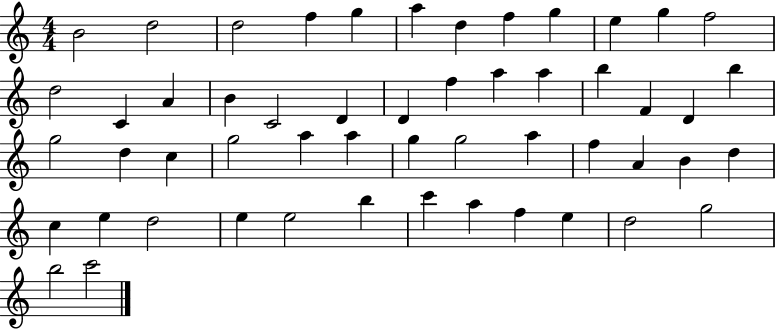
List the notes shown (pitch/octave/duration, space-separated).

B4/h D5/h D5/h F5/q G5/q A5/q D5/q F5/q G5/q E5/q G5/q F5/h D5/h C4/q A4/q B4/q C4/h D4/q D4/q F5/q A5/q A5/q B5/q F4/q D4/q B5/q G5/h D5/q C5/q G5/h A5/q A5/q G5/q G5/h A5/q F5/q A4/q B4/q D5/q C5/q E5/q D5/h E5/q E5/h B5/q C6/q A5/q F5/q E5/q D5/h G5/h B5/h C6/h